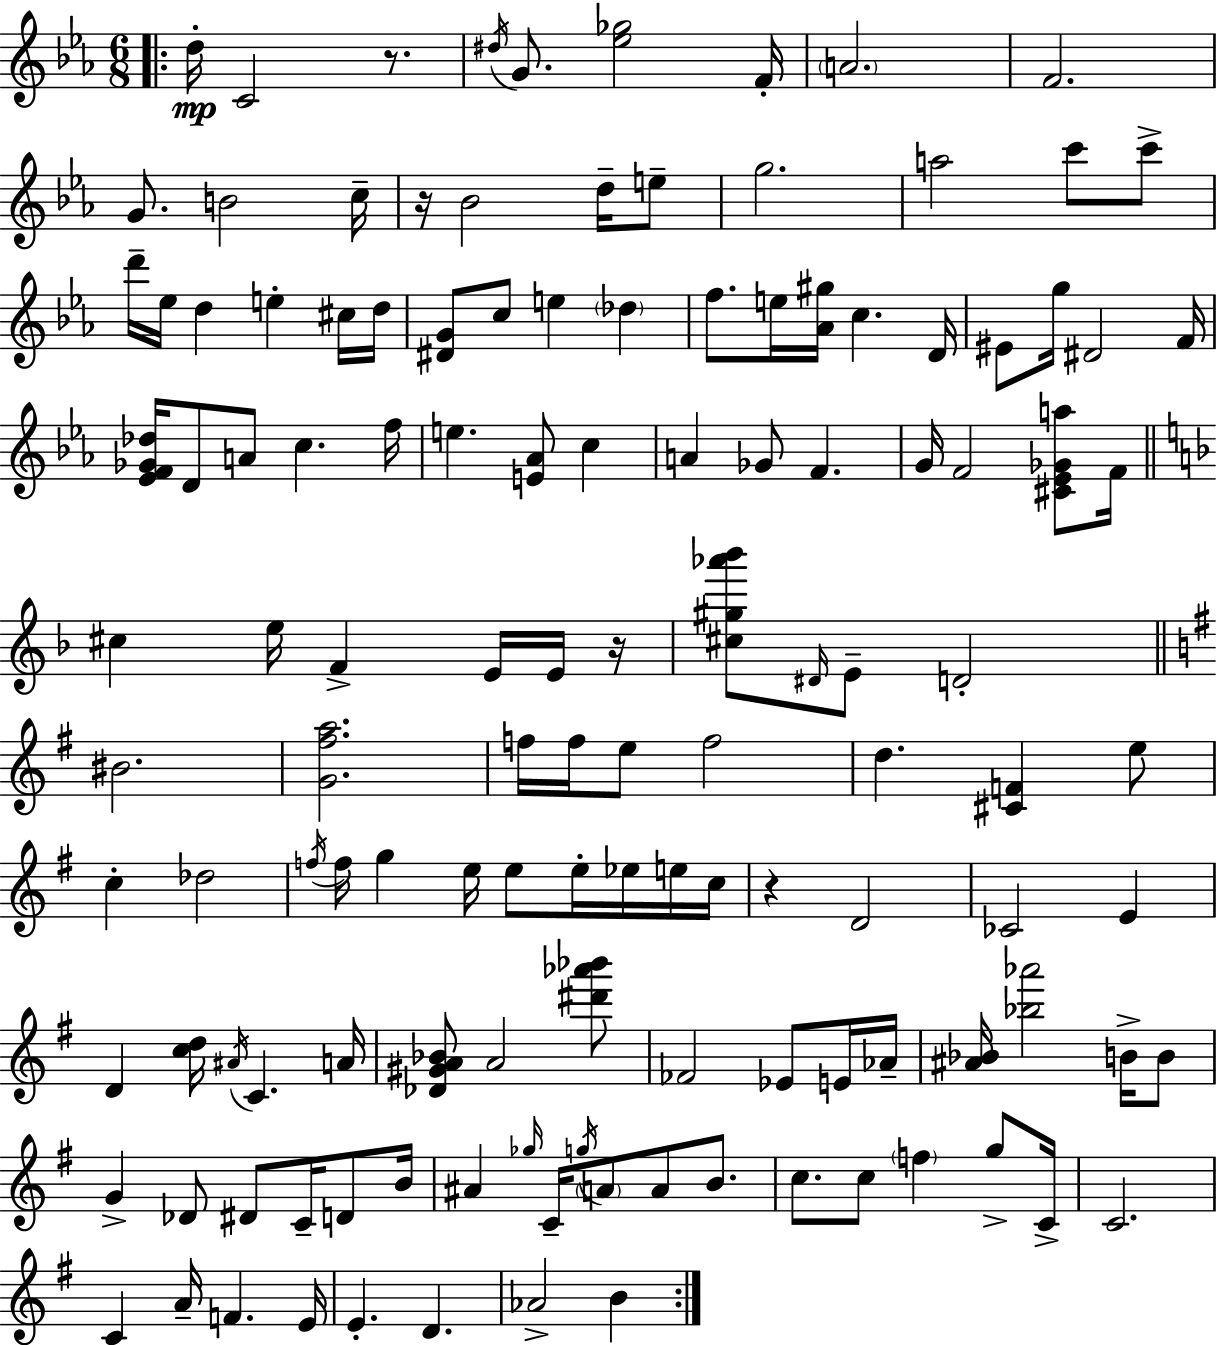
{
  \clef treble
  \numericTimeSignature
  \time 6/8
  \key ees \major
  \repeat volta 2 { \bar ".|:" d''16-.\mp c'2 r8. | \acciaccatura { dis''16 } g'8. <ees'' ges''>2 f'16-. | \parenthesize a'2. | f'2. | \break g'8. b'2 c''16-- | r16 bes'2 d''16-- e''8-- | g''2. | a''2 c'''8 c'''8-> | \break d'''16-- ees''16 d''4 e''4-. cis''16 d''16 | <dis' g'>8 c''8 e''4 \parenthesize des''4 | f''8. e''16 <aes' gis''>16 c''4. d'16 | eis'8 g''16 dis'2 f'16 | \break <ees' f' ges' des''>16 d'8 a'8 c''4. f''16 | e''4. <e' aes'>8 c''4 | a'4 ges'8 f'4. | g'16 f'2 <cis' ees' ges' a''>8 f'16 | \break \bar "||" \break \key d \minor cis''4 e''16 f'4-> e'16 e'16 r16 | <cis'' gis'' aes''' bes'''>8 \grace { dis'16 } e'8-- d'2-. | \bar "||" \break \key g \major bis'2. | <g' fis'' a''>2. | f''16 f''16 e''8 f''2 | d''4. <cis' f'>4 e''8 | \break c''4-. des''2 | \acciaccatura { f''16 } f''16 g''4 e''16 e''8 e''16-. ees''16 e''16 c''16 | r4 d'2 | ces'2 e'4 | \break d'4 <c'' d''>16 \acciaccatura { ais'16 } c'4. a'16 | <des' gis' a' bes'>8 a'2 <dis''' aes''' bes'''>8 | fes'2 ees'8 e'16 aes'16-- | <ais' bes'>16 <bes'' aes'''>2 b'16-> b'8 | \break g'4-> des'8 dis'8 c'16-- d'8 b'16 | ais'4 \grace { ges''16 } c'16-- \acciaccatura { g''16 } \parenthesize a'8 a'8 b'8. | c''8. c''8 \parenthesize f''4 g''8-> c'16-> | c'2. | \break c'4 a'16-- f'4. e'16 | e'4.-. d'4. | aes'2-> b'4 | }
}